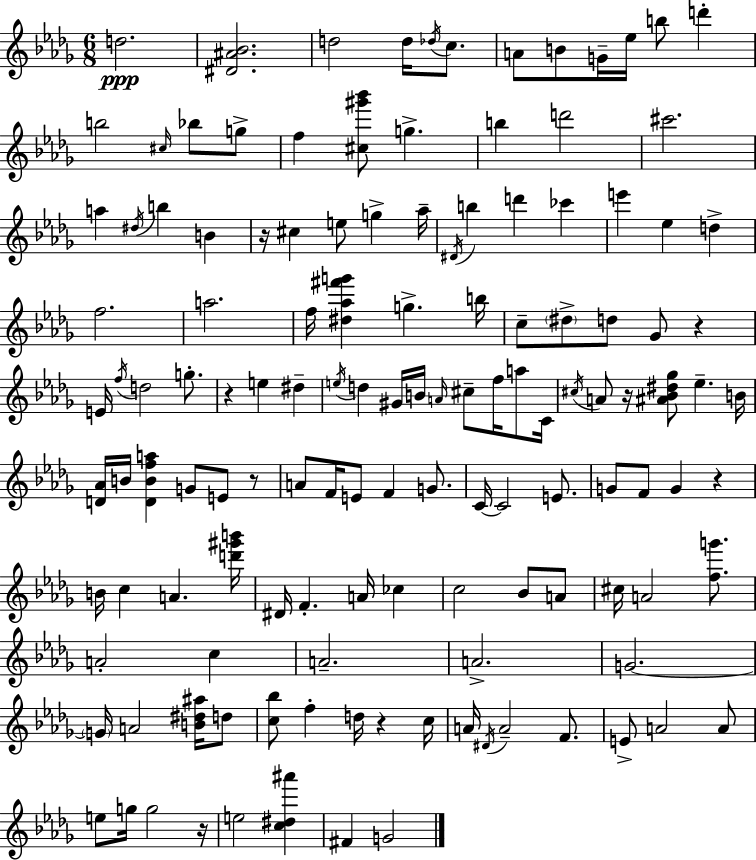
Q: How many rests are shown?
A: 8